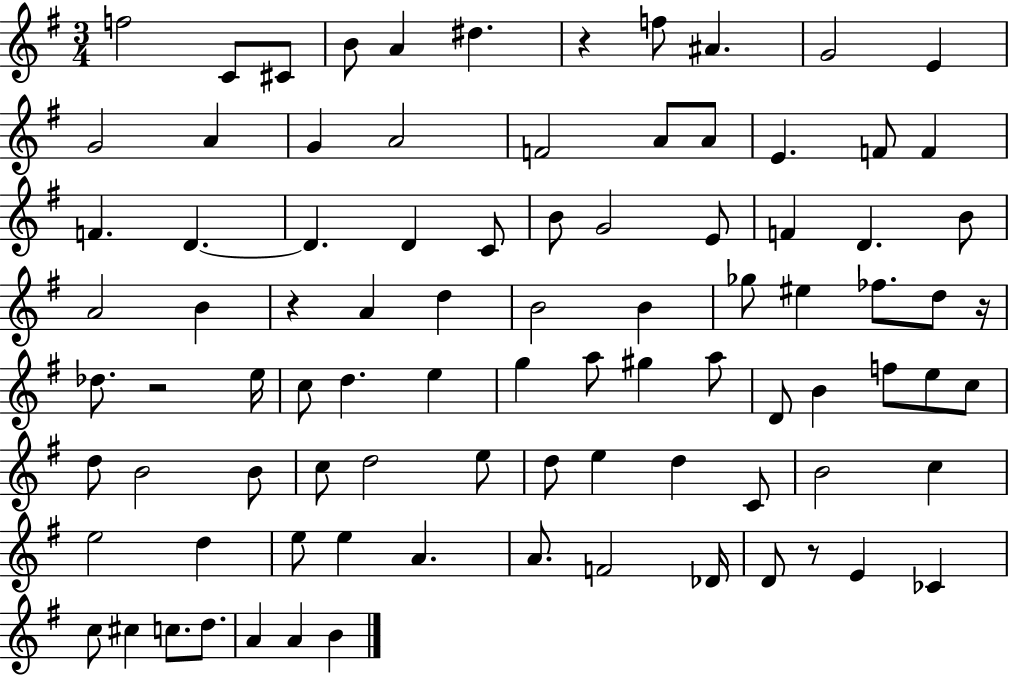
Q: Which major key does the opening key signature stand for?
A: G major